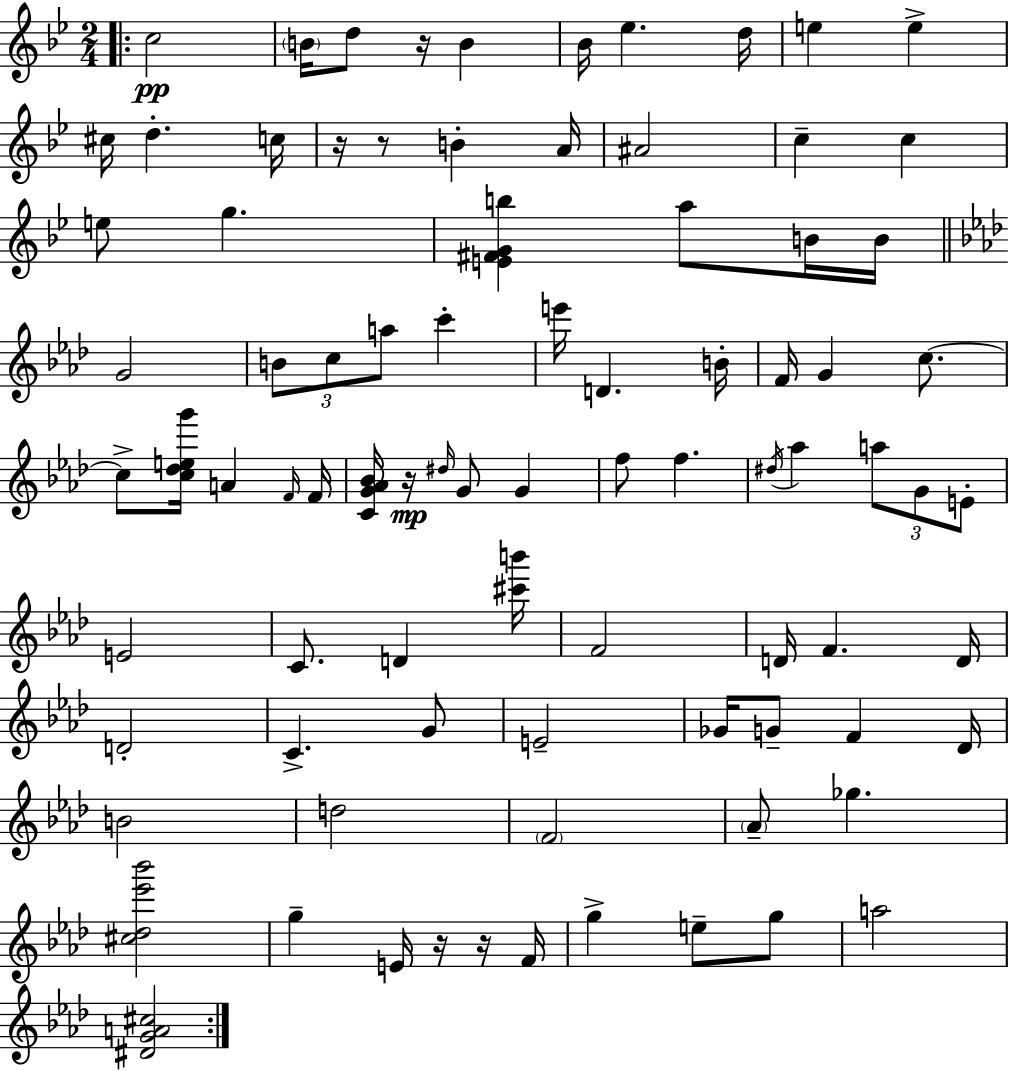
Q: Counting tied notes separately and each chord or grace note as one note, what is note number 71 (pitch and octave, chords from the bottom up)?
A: Gb5